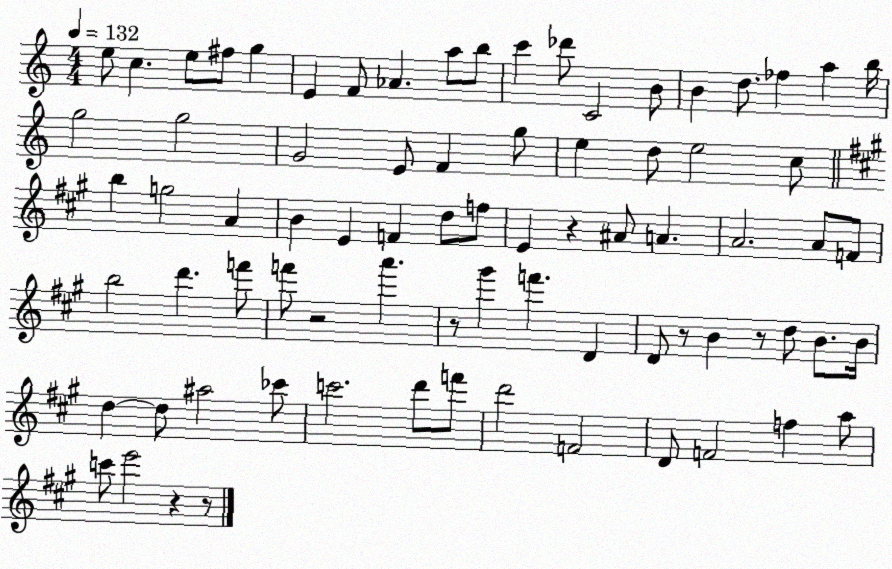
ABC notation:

X:1
T:
M:4/4
L:1/8
Q:1/4=132
K:C
e c3 e ^f g2 | E2 F _A3 =a b | c'2 _d' C4 B | B2 d3/2 _f2 a2 b/2 |
g4 g4 | G4 E F2 g | e2 d e4 c ||
K:A
b2 =g4 A2 | B2 E2 =F2 d =f | E2 z2 ^A =A3 | A6 A =F |
b4 d'3 =f' | =f' z4 a'3 | z g'2 =f'3 D2 | D z B2 z d B3/2 B/2 |
d2- d ^a4 _c' | =c'6 d' =f' | d'4 =F4 | D =F4 =f2 a |
=c' e'4 z2 z |]